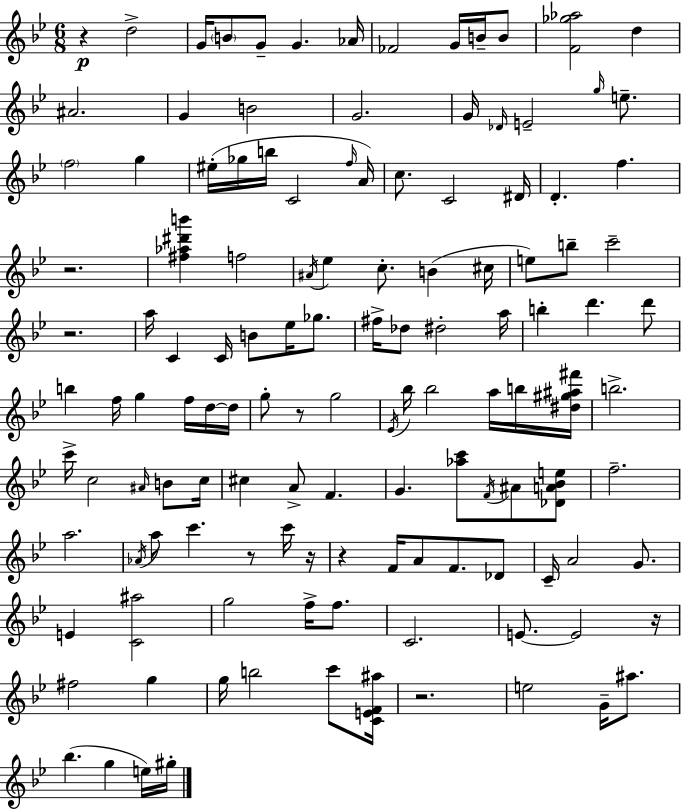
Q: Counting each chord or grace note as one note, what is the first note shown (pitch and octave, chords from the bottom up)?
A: D5